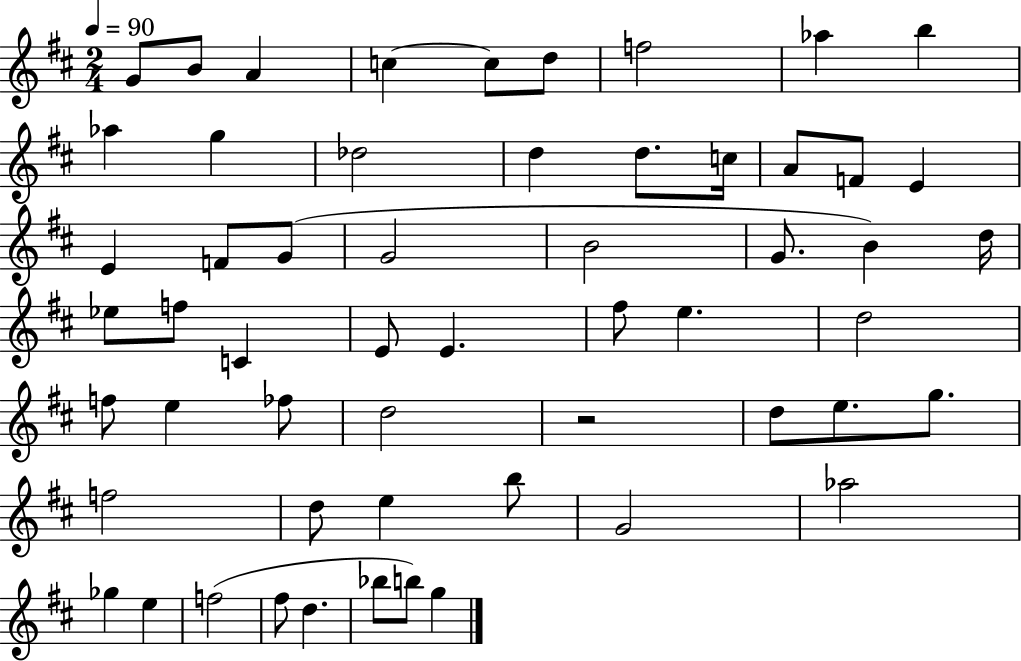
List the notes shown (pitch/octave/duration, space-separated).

G4/e B4/e A4/q C5/q C5/e D5/e F5/h Ab5/q B5/q Ab5/q G5/q Db5/h D5/q D5/e. C5/s A4/e F4/e E4/q E4/q F4/e G4/e G4/h B4/h G4/e. B4/q D5/s Eb5/e F5/e C4/q E4/e E4/q. F#5/e E5/q. D5/h F5/e E5/q Fb5/e D5/h R/h D5/e E5/e. G5/e. F5/h D5/e E5/q B5/e G4/h Ab5/h Gb5/q E5/q F5/h F#5/e D5/q. Bb5/e B5/e G5/q